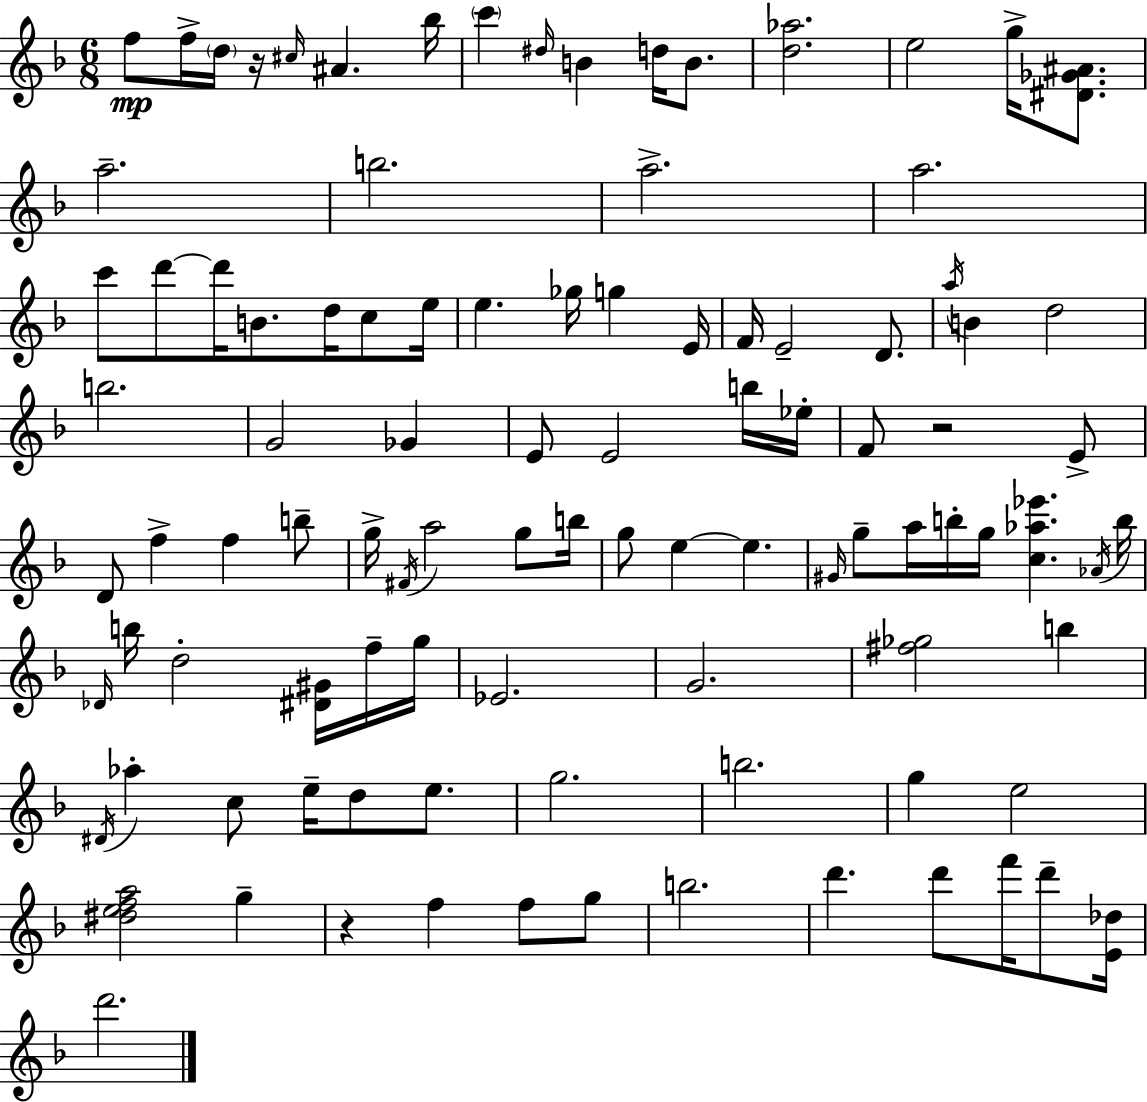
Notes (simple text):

F5/e F5/s D5/s R/s {C#5/s} A#4/q. Bb5/s C6/q {D#5/s} B4/q D5/s B4/e. [D5,Ab5]/h. E5/h G5/s [D#4,Gb4,A#4]/e. A5/h. B5/h. A5/h. A5/h. C6/e D6/e D6/s B4/e. D5/s C5/e E5/s E5/q. Gb5/s G5/q E4/s F4/s E4/h D4/e. {A5/s} B4/q D5/h B5/h. G4/h Gb4/q E4/e E4/h B5/s Eb5/s F4/e R/h E4/e D4/e F5/q F5/q B5/e G5/s {F#4/s} A5/h G5/e B5/s G5/e E5/q E5/q. {G#4/s} G5/e A5/s B5/s G5/s [C5,Ab5,Eb6]/q. {Ab4/s} B5/s {Db4/s} B5/s D5/h [D#4,G#4]/s F5/s G5/s Eb4/h. G4/h. [F#5,Gb5]/h B5/q {D#4/s} Ab5/q C5/e E5/s D5/e E5/e. G5/h. B5/h. G5/q E5/h [D#5,E5,F5,A5]/h G5/q R/q F5/q F5/e G5/e B5/h. D6/q. D6/e F6/s D6/e [E4,Db5]/s D6/h.